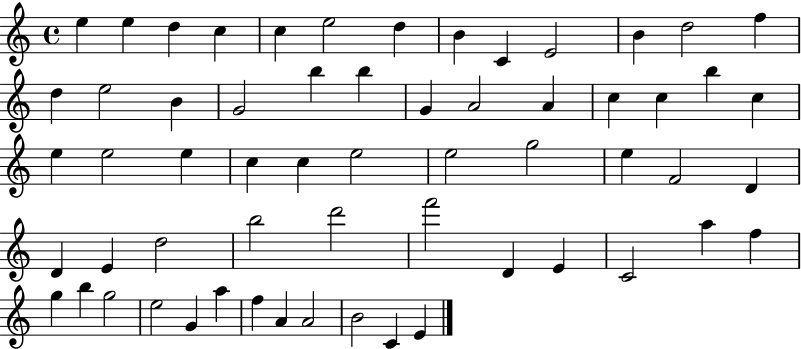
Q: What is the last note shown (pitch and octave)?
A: E4